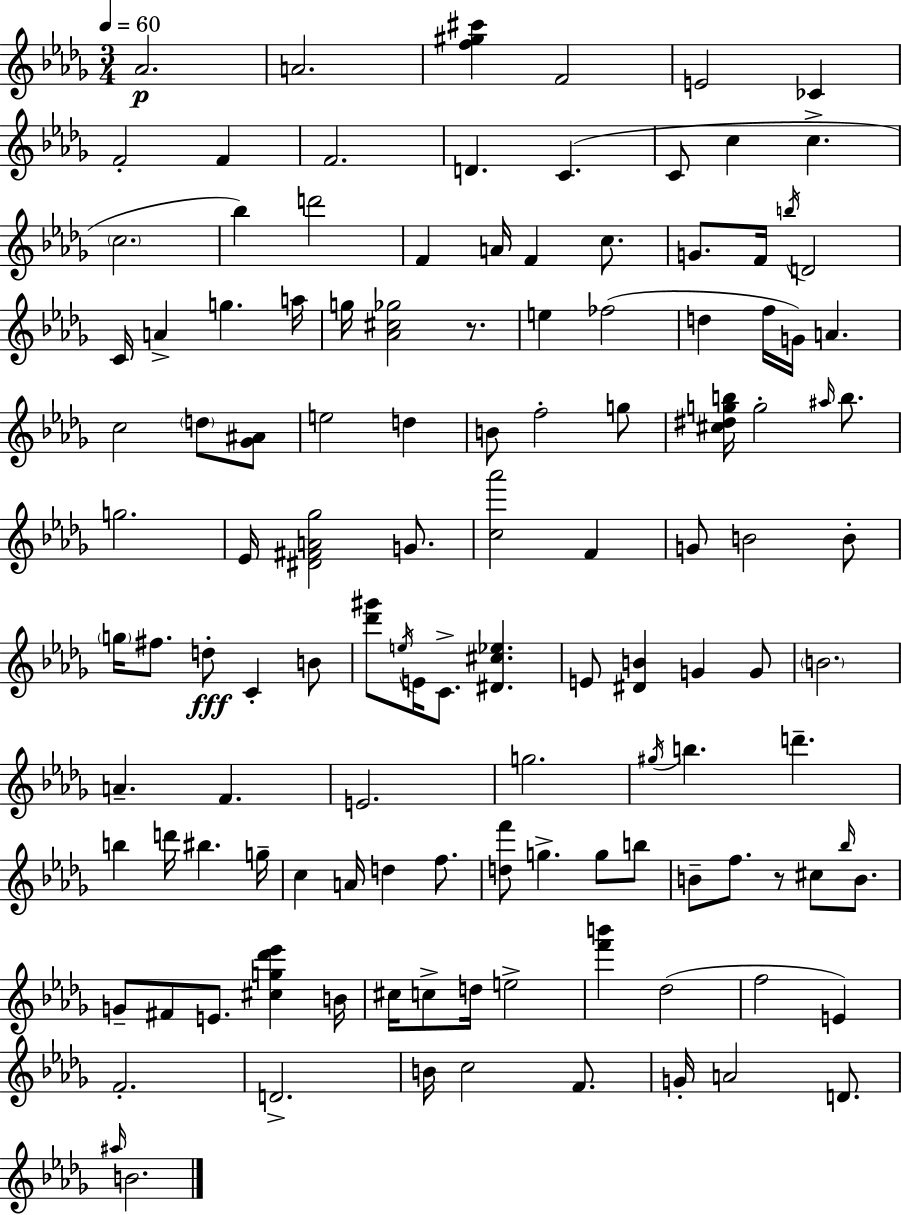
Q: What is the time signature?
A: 3/4